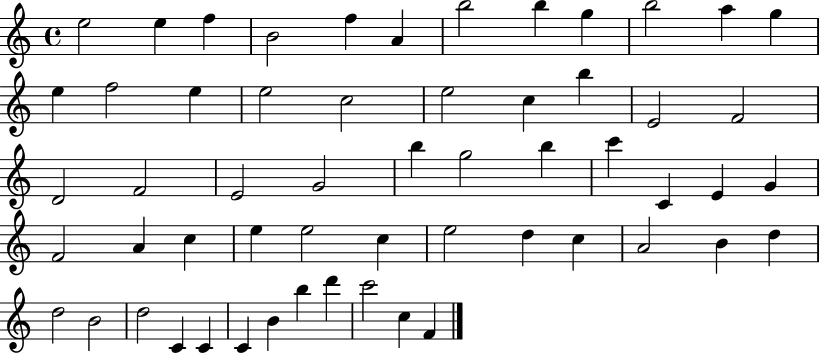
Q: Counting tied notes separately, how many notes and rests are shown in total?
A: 57